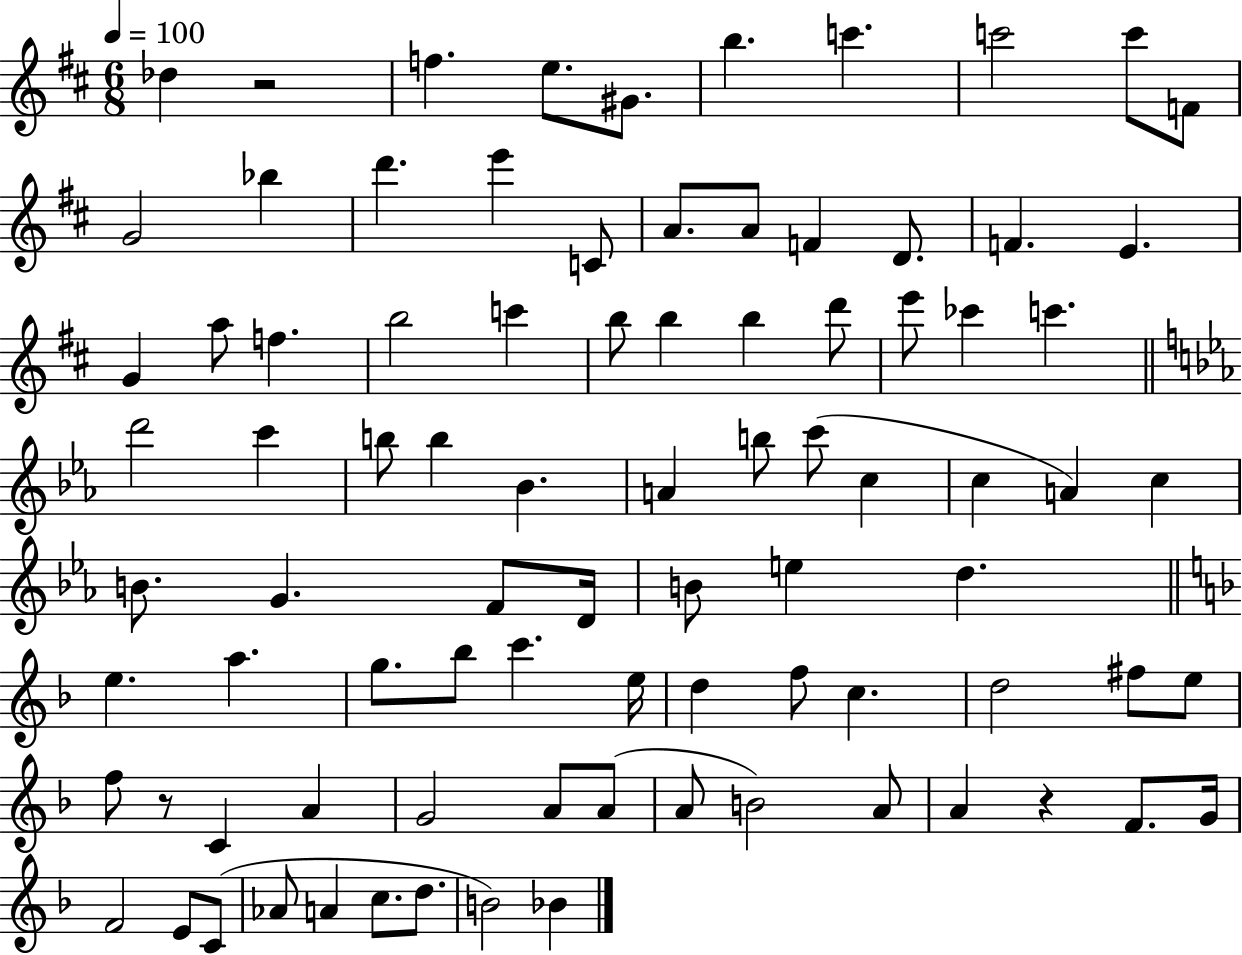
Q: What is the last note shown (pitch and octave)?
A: Bb4